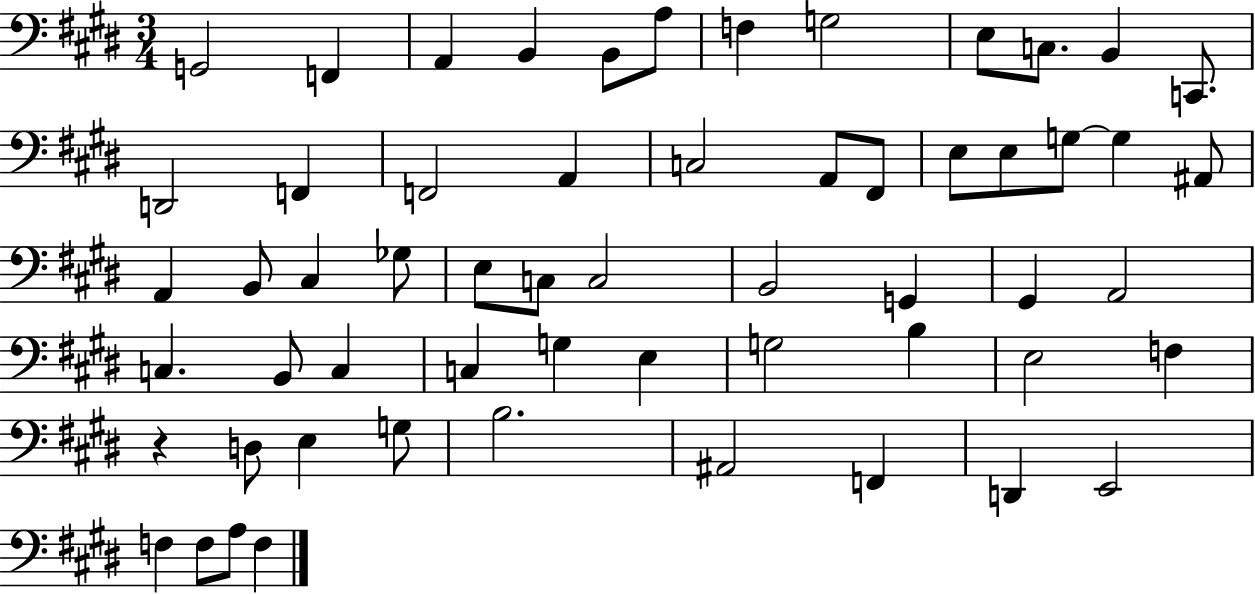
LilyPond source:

{
  \clef bass
  \numericTimeSignature
  \time 3/4
  \key e \major
  g,2 f,4 | a,4 b,4 b,8 a8 | f4 g2 | e8 c8. b,4 c,8. | \break d,2 f,4 | f,2 a,4 | c2 a,8 fis,8 | e8 e8 g8~ g4 ais,8 | \break a,4 b,8 cis4 ges8 | e8 c8 c2 | b,2 g,4 | gis,4 a,2 | \break c4. b,8 c4 | c4 g4 e4 | g2 b4 | e2 f4 | \break r4 d8 e4 g8 | b2. | ais,2 f,4 | d,4 e,2 | \break f4 f8 a8 f4 | \bar "|."
}